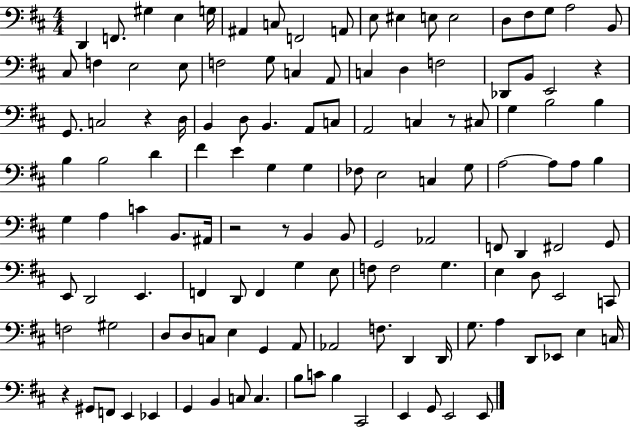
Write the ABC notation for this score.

X:1
T:
M:4/4
L:1/8
K:D clef=bass
D,,2 =F,,3/2 ^G,2 E,2 =G,/2 | ^A,,2 =C, =F,,4 =A,, | E, ^E,2 =E, =E,4 | D, F, G, A,4 B,, |
C, =F,2 E,4 E, | =F,4 G, =C,2 A,, | =C,2 D,2 =F,4 | _D,, B,, E,,4 z2 |
G,,3/2 =C,4 z2 D,/2 | B,,2 D, B,,3 A,, =C, | A,,4 =C,2 z ^C, | G,2 B,4 B,2 |
B,2 B,4 D2 | F2 E2 G,2 G,2 | _F, E,4 =C,2 G, | A,4- A, A, B,2 |
G,2 A,2 =C2 B,,3/2 ^A,,/2 | z4 z B,,2 B,, | G,,4 _A,,4 | =F,, D,,2 ^F,,4 G,, |
E,, D,,4 E,,3 | =F,,2 D,, =F,,2 G,2 E, | =F, =F,4 G,3 | E,2 D, E,,4 =C,, |
=F,4 ^G,4 | D, D, =C, E,2 G,,2 A,, | _A,,4 =F,3/2 D,,2 D,,/2 | G,3/2 A,2 D,, _E,, =E,2 =C,/2 |
z2 ^G,, =F,, E,,2 _E,,2 | G,,2 B,,2 =C, =C,3 | B, =C B,2 ^C,,4 | E,,2 G,, E,,4 E,, |]